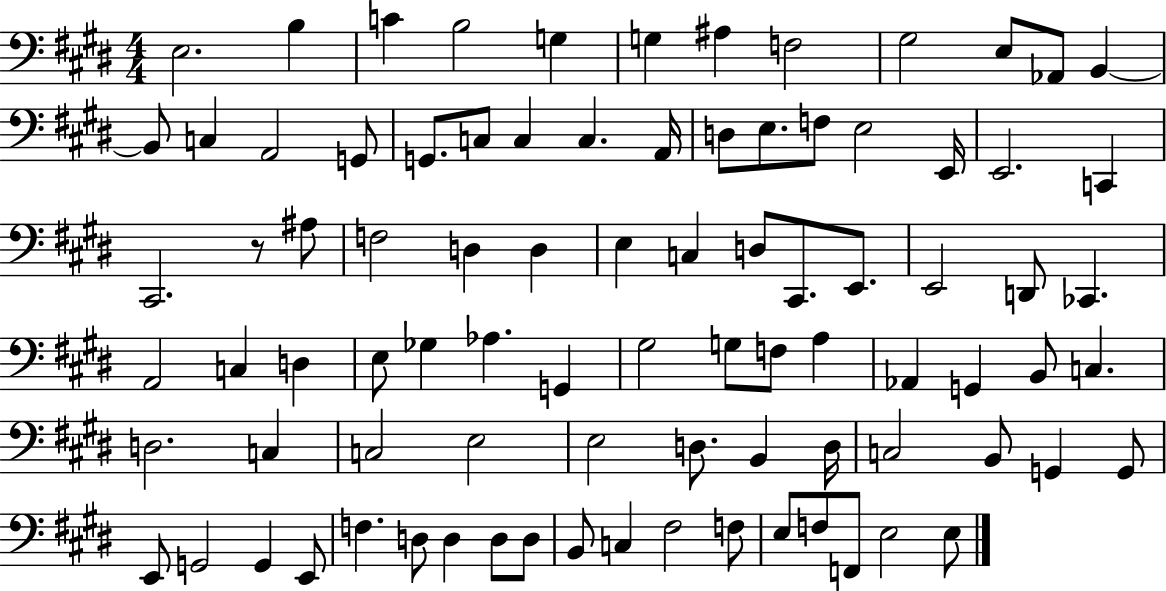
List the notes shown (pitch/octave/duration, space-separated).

E3/h. B3/q C4/q B3/h G3/q G3/q A#3/q F3/h G#3/h E3/e Ab2/e B2/q B2/e C3/q A2/h G2/e G2/e. C3/e C3/q C3/q. A2/s D3/e E3/e. F3/e E3/h E2/s E2/h. C2/q C#2/h. R/e A#3/e F3/h D3/q D3/q E3/q C3/q D3/e C#2/e. E2/e. E2/h D2/e Cb2/q. A2/h C3/q D3/q E3/e Gb3/q Ab3/q. G2/q G#3/h G3/e F3/e A3/q Ab2/q G2/q B2/e C3/q. D3/h. C3/q C3/h E3/h E3/h D3/e. B2/q D3/s C3/h B2/e G2/q G2/e E2/e G2/h G2/q E2/e F3/q. D3/e D3/q D3/e D3/e B2/e C3/q F#3/h F3/e E3/e F3/e F2/e E3/h E3/e